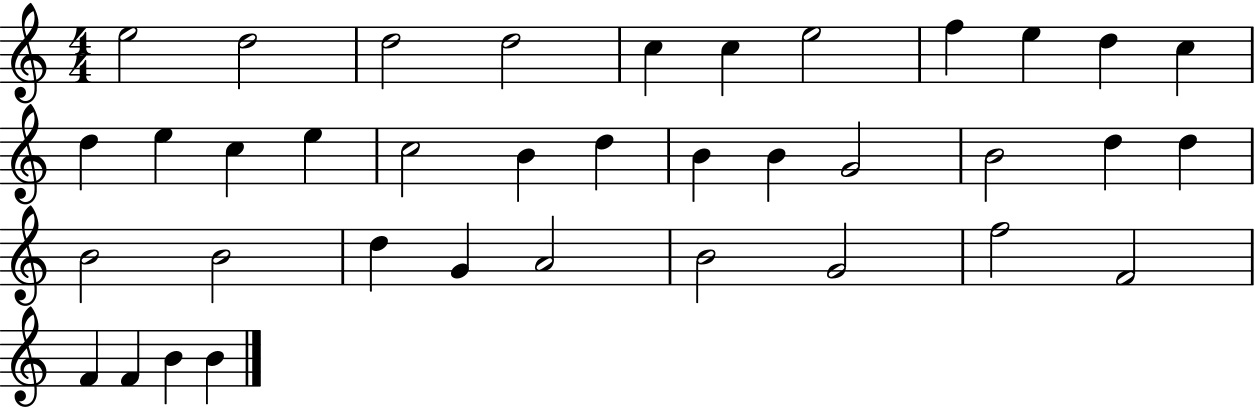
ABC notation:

X:1
T:
M:4/4
L:1/8
K:C
e4 d4 | d4 d4 | c2 c2 e4 | f2 e2 d2 c2 |
d2 e2 c2 e2 | c4 B2 d2 | B2 B2 G4 | B4 d2 d2 |
B4 B4 | d2 G2 A4 | B4 G4 | f4 F4 |
F2 F2 B2 B2 |]